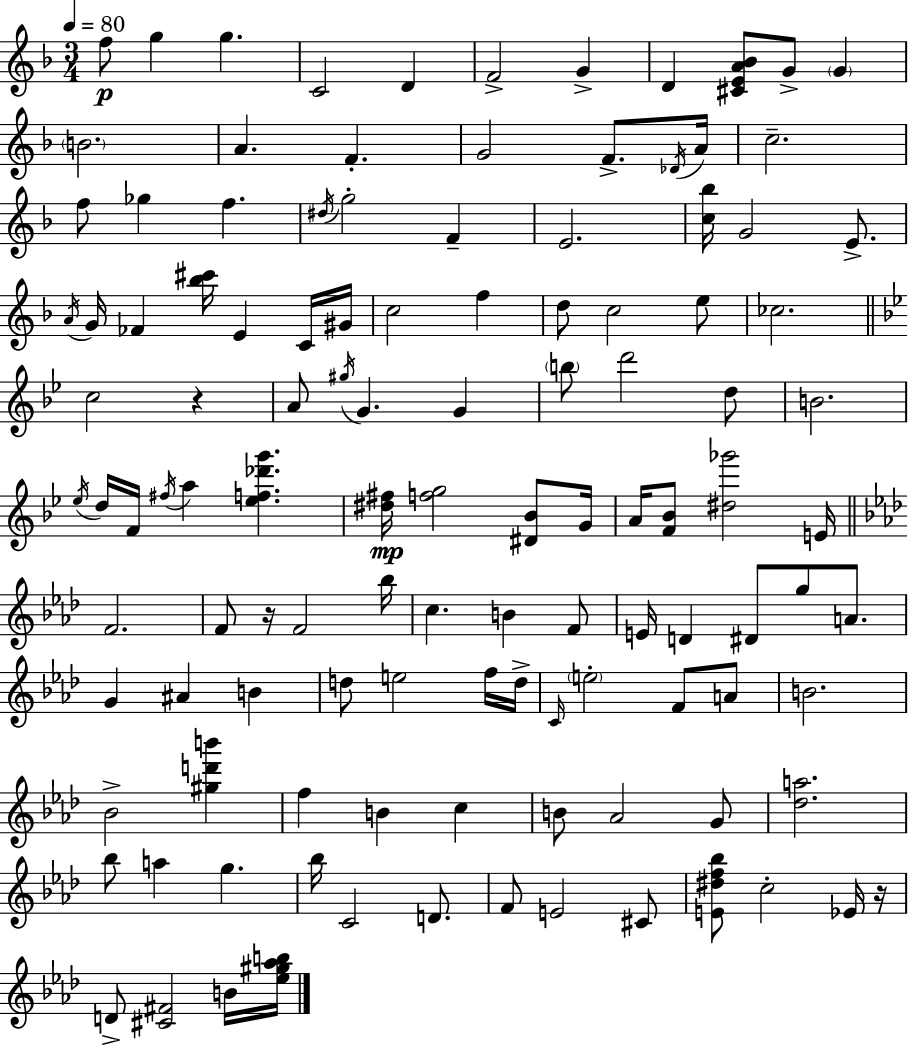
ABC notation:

X:1
T:
M:3/4
L:1/8
Q:1/4=80
K:F
!p!f g2 g3 | C4 D2 | !accent!F4 !accent!G2 | D2 [^CEAB] !accent!G G2 |
=B6 | A3 .F3 | G4 !accent!F3/2 {/_D/2} A/2 | !tenuto!c6 |
f _g2 f3 | {/^d/2} .g4 !tenuto!F2 | E6 | [cb]/2 G4 !accent!E3/2 |
{/A/2} G/2 _F2 [b^c']/2 E2 =C/2 ^G/2 | c4 f2 | d c4 e | _c6 ||
K:Bb
c4 z2 | A {/^g/2} =G3 =G2 | =b d'4 d | =B6 |
{/e/2} d/2 F/2 {/^f/2} a2 [e=f_d'g']3 | !mp![^d^f]/2 [=fg]4 [^DB] G/2 | A/2 [FB] [^d_g']4 =E/2 ||
K:Fm
F6 | F z/2 F4 b/2 | c3 =B2 F | =E/2 =D2 ^D g =A3/2 |
G2 ^A2 =B2 | =d =e4 f/2 !accent!=d/2 | {C/2} .=e4 F =A | =B6 |
!accent!B4 [^g=d'=b']2 | f2 =B2 c2 | =B A4 G | [d=a]6 |
b =a2 g3 | b/2 C4 =D3/2 | F =E4 ^C | [=E^dfb] .c4 _E/2 z/2 |
!accent!=D [^C^F]4 =B/2 [e^ga=b]/2 |]